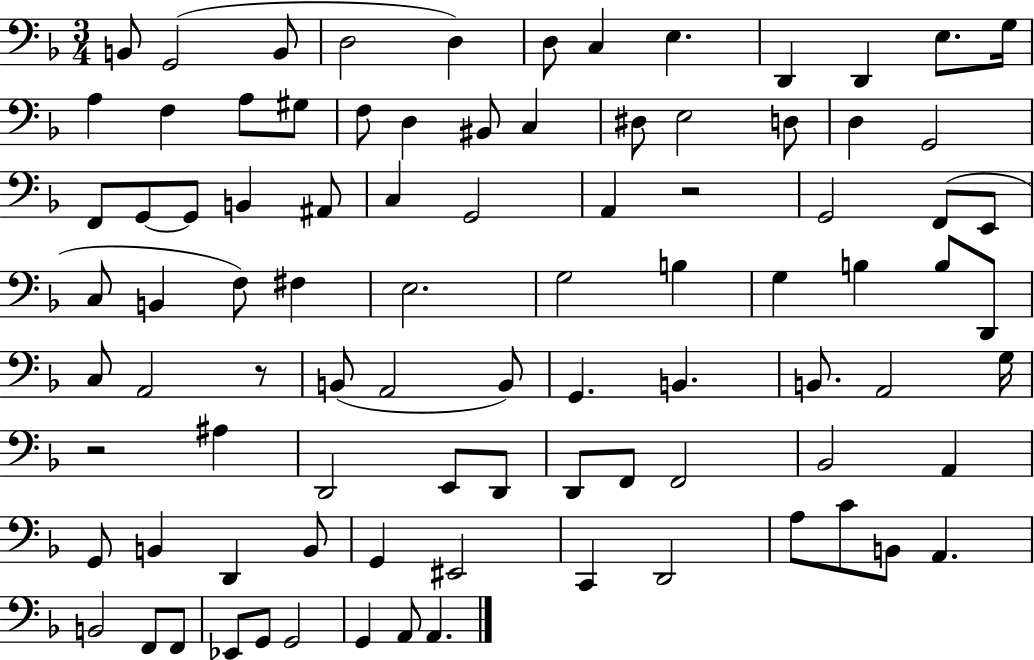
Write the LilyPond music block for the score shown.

{
  \clef bass
  \numericTimeSignature
  \time 3/4
  \key f \major
  b,8 g,2( b,8 | d2 d4) | d8 c4 e4. | d,4 d,4 e8. g16 | \break a4 f4 a8 gis8 | f8 d4 bis,8 c4 | dis8 e2 d8 | d4 g,2 | \break f,8 g,8~ g,8 b,4 ais,8 | c4 g,2 | a,4 r2 | g,2 f,8( e,8 | \break c8 b,4 f8) fis4 | e2. | g2 b4 | g4 b4 b8 d,8 | \break c8 a,2 r8 | b,8( a,2 b,8) | g,4. b,4. | b,8. a,2 g16 | \break r2 ais4 | d,2 e,8 d,8 | d,8 f,8 f,2 | bes,2 a,4 | \break g,8 b,4 d,4 b,8 | g,4 eis,2 | c,4 d,2 | a8 c'8 b,8 a,4. | \break b,2 f,8 f,8 | ees,8 g,8 g,2 | g,4 a,8 a,4. | \bar "|."
}